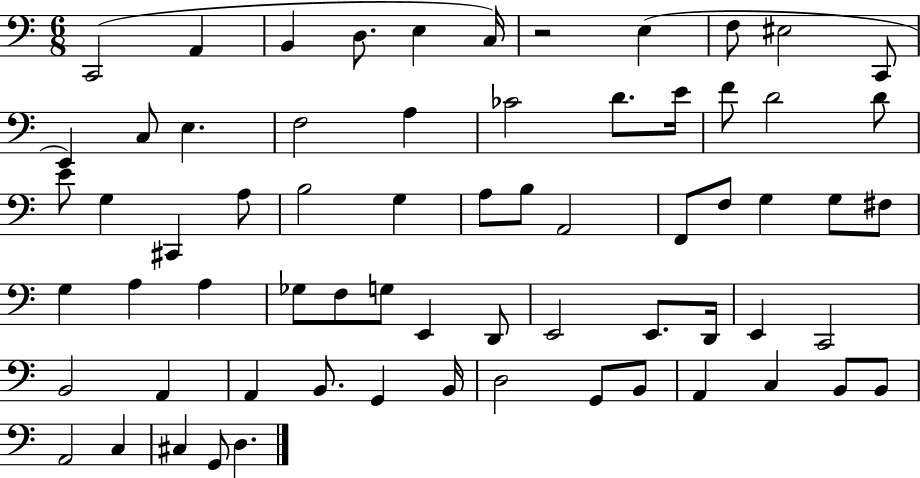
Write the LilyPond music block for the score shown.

{
  \clef bass
  \numericTimeSignature
  \time 6/8
  \key c \major
  c,2( a,4 | b,4 d8. e4 c16) | r2 e4( | f8 eis2 c,8 | \break e,4) c8 e4. | f2 a4 | ces'2 d'8. e'16 | f'8 d'2 d'8 | \break e'8 g4 cis,4 a8 | b2 g4 | a8 b8 a,2 | f,8 f8 g4 g8 fis8 | \break g4 a4 a4 | ges8 f8 g8 e,4 d,8 | e,2 e,8. d,16 | e,4 c,2 | \break b,2 a,4 | a,4 b,8. g,4 b,16 | d2 g,8 b,8 | a,4 c4 b,8 b,8 | \break a,2 c4 | cis4 g,8 d4. | \bar "|."
}